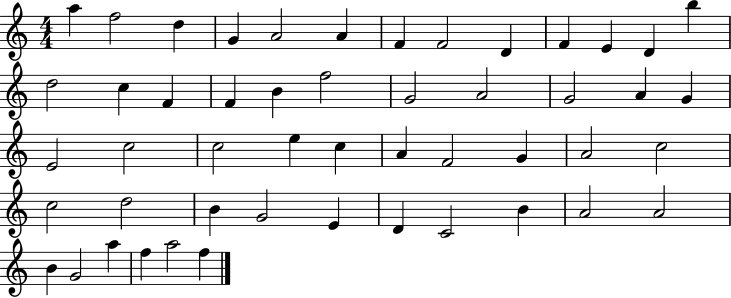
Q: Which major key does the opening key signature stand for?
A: C major